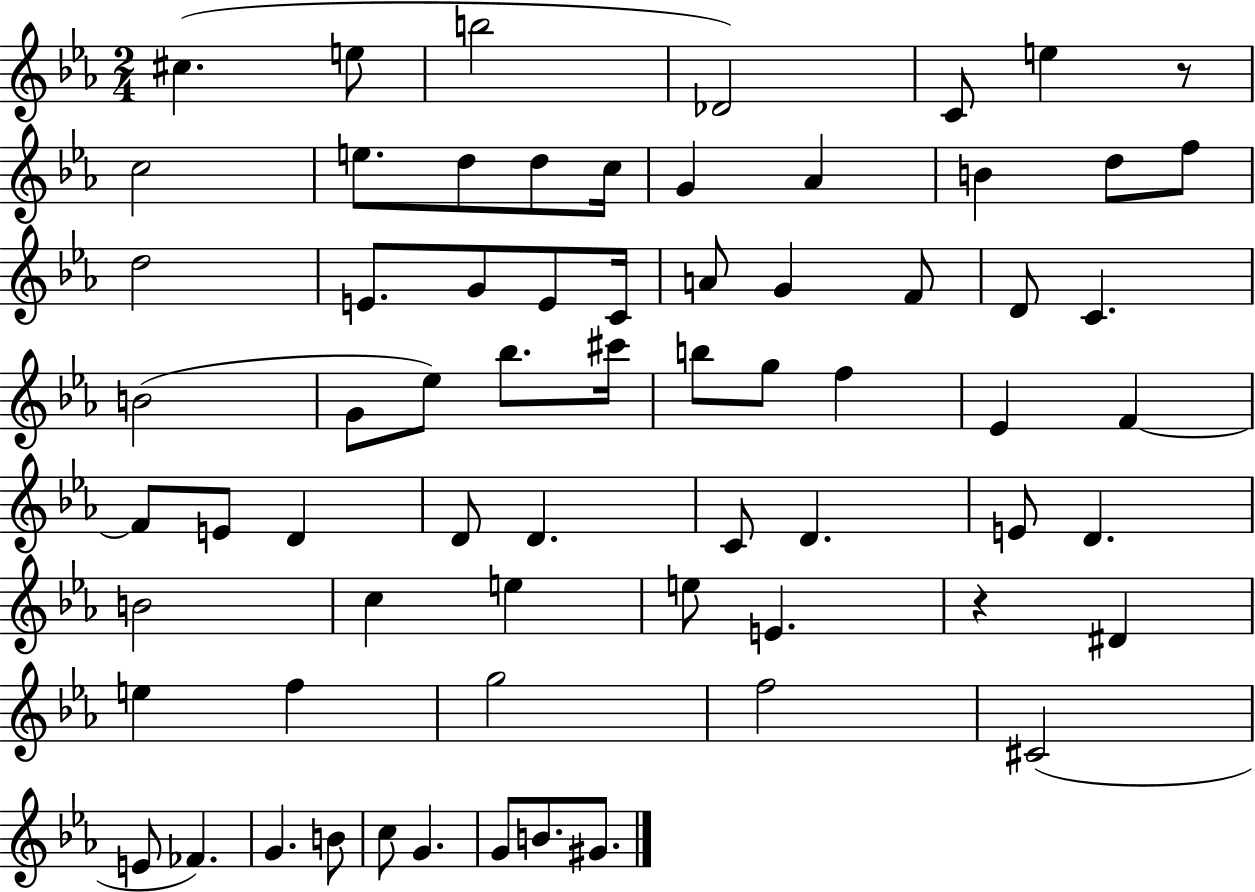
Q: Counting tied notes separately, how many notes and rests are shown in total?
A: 67